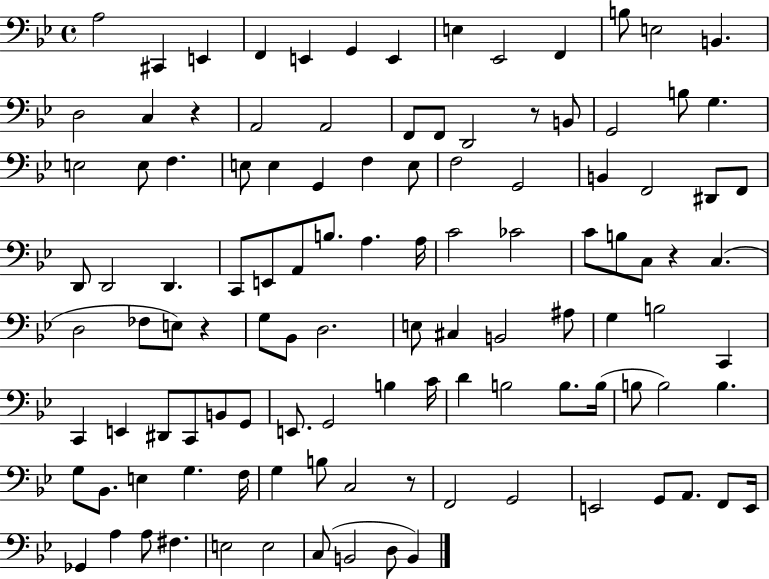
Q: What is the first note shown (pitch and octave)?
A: A3